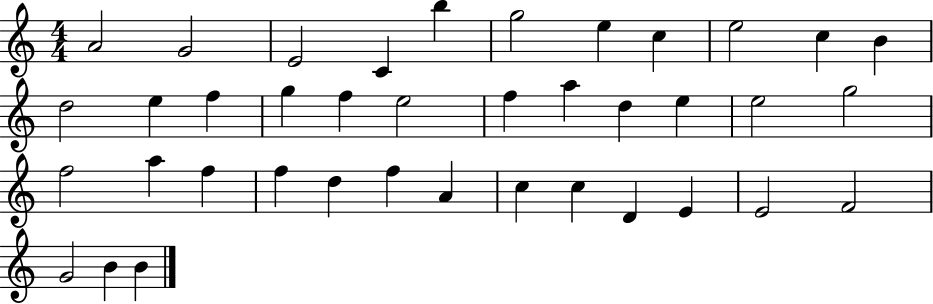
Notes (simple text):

A4/h G4/h E4/h C4/q B5/q G5/h E5/q C5/q E5/h C5/q B4/q D5/h E5/q F5/q G5/q F5/q E5/h F5/q A5/q D5/q E5/q E5/h G5/h F5/h A5/q F5/q F5/q D5/q F5/q A4/q C5/q C5/q D4/q E4/q E4/h F4/h G4/h B4/q B4/q